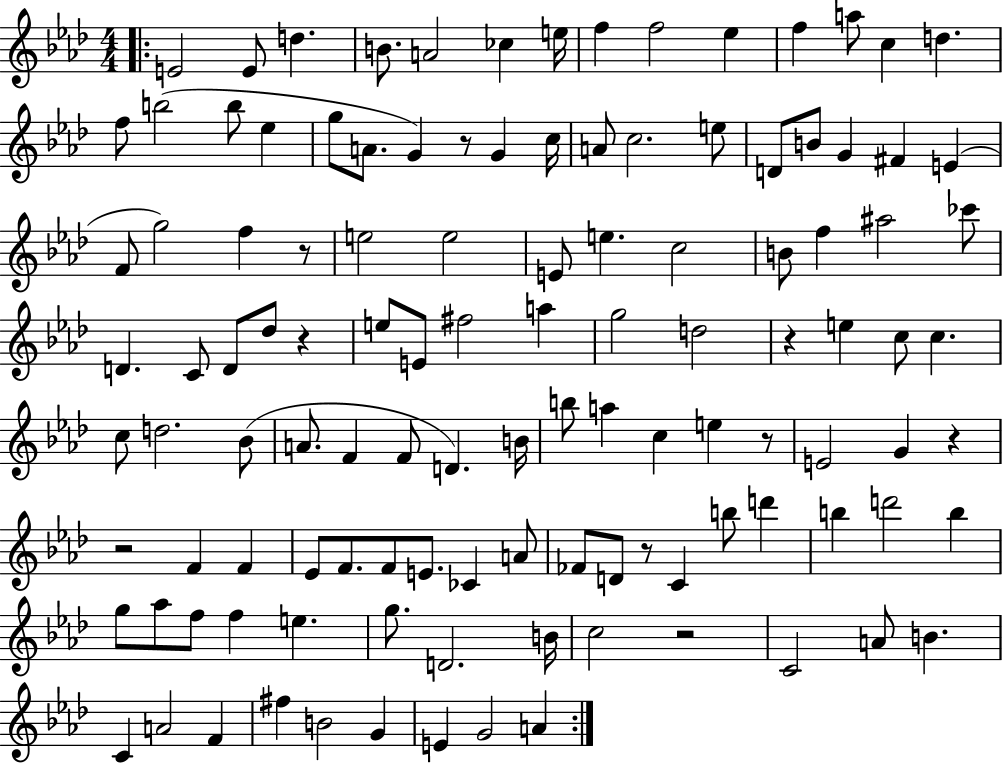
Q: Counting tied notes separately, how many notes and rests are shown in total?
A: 116